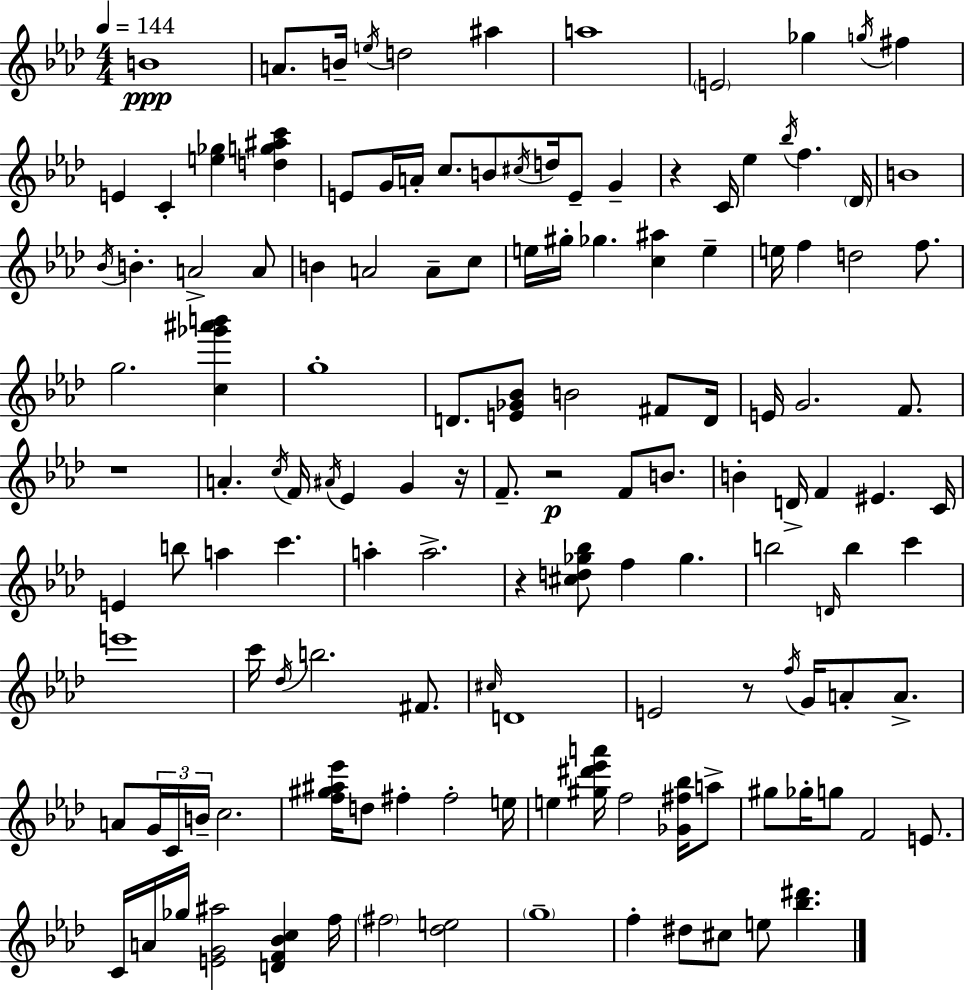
{
  \clef treble
  \numericTimeSignature
  \time 4/4
  \key f \minor
  \tempo 4 = 144
  b'1\ppp | a'8. b'16-- \acciaccatura { e''16 } d''2 ais''4 | a''1 | \parenthesize e'2 ges''4 \acciaccatura { g''16 } fis''4 | \break e'4 c'4-. <e'' ges''>4 <d'' g'' ais'' c'''>4 | e'8 g'16 a'16-. c''8. b'8 \acciaccatura { cis''16 } d''16 e'8-- g'4-- | r4 c'16 ees''4 \acciaccatura { bes''16 } f''4. \parenthesize des'16 | b'1 | \break \acciaccatura { bes'16 } b'4.-. a'2-> a'8 | b'4 a'2 a'8-- c''8 | e''16 gis''16-. ges''4. <c'' ais''>4 e''4-- | e''16 f''4 d''2 f''8. | \break g''2. <c'' ges''' ais''' b'''>4 | g''1-. | d'8. <e' ges' bes'>8 b'2 fis'8 d'16 | e'16 g'2. f'8. | \break r1 | a'4.-. \acciaccatura { c''16 } f'16 \acciaccatura { ais'16 } ees'4 g'4 r16 | f'8.-- r2\p f'8 b'8. | b'4-. d'16-> f'4 eis'4. c'16 | \break e'4 b''8 a''4 c'''4. | a''4-. a''2.-> | r4 <cis'' d'' ges'' bes''>8 f''4 ges''4. | b''2 \grace { d'16 } b''4 c'''4 | \break e'''1 | c'''16 \acciaccatura { des''16 } b''2. fis'8. | \grace { cis''16 } d'1 | e'2 r8 \acciaccatura { f''16 } g'16 a'8-. a'8.-> | \break a'8 \tuplet 3/2 { g'16 c'16 b'16-- } c''2. | <f'' gis'' ais'' ees'''>16 d''8 fis''4-. fis''2-. e''16 | e''4 <gis'' dis''' ees''' a'''>16 f''2 <ges' fis'' bes''>16 a''8-> | gis''8 ges''16-. g''8 f'2 e'8. | \break c'16 a'16 ges''16 <e' g' ais''>2 <d' f' bes' c''>4 f''16 | \parenthesize fis''2 <des'' e''>2 | \parenthesize g''1-- | f''4-. dis''8 cis''8 e''8 <bes'' dis'''>4. | \break \bar "|."
}